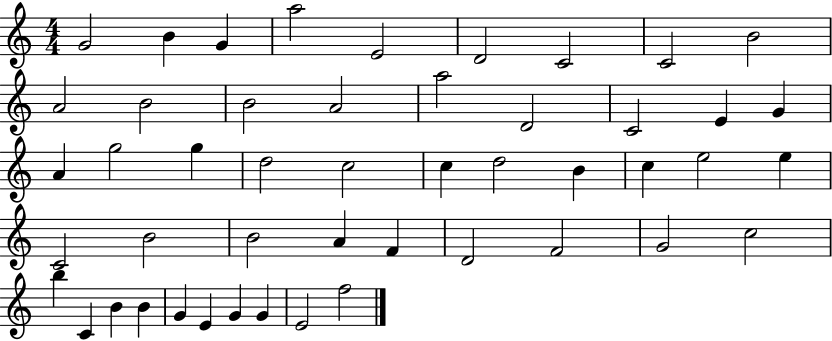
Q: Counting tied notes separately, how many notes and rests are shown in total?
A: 48